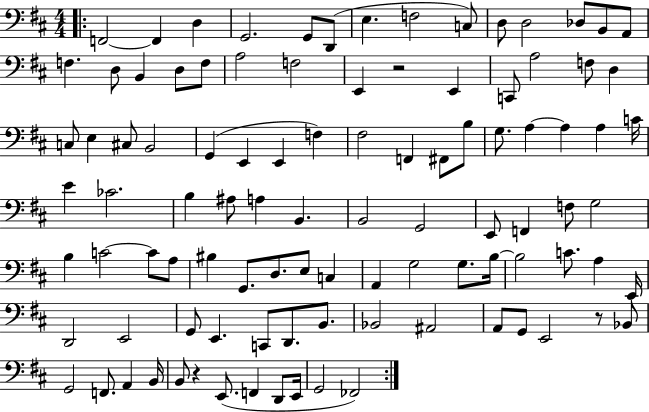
X:1
T:
M:4/4
L:1/8
K:D clef=bass
|: =F,,4- =F,,2 D,2 | G,,6 G,, (D,, | E,3 =F,4 =C,) | D, D,4 _D, B,, A,, |
=F,3 D, B,,2 D, =F, | A,4 =F,4 | E,,2 z4 E,,2 | =C,, A,4 =F, D,2 |
=C, E,2 ^C, B,,4 | (G,,2 E,,2 E,,2 =F,2) | F,4 =F,,2 ^F,, B, | G,3/2 A,2- A,2 A,2 =C/2 |
E2 _C6 | B,2 ^A, =A,2 B,,3 | B,,4 G,,4 | E,, =F,,2 =F, G,4 |
B,2 =C4- =C A, | ^B,2 G,,3/2 D,3/2 E, =C,2 | A,,2 G,4 G,3/2 B,/2- | B,4 =C3/2 A,2 E,,/2 |
D,,4 E,,4 | G,, E,,3 =C,, D,,3/2 B,,3/2 | _B,,4 ^A,,4 | A,, G,, E,,4 z _B,, |
G,,4 =F,,3/2 A,,2 B,,/2 | B,, z2 (E,,3/2 =F,,2 D,, E,,/2 | G,,4 _F,,4) :|